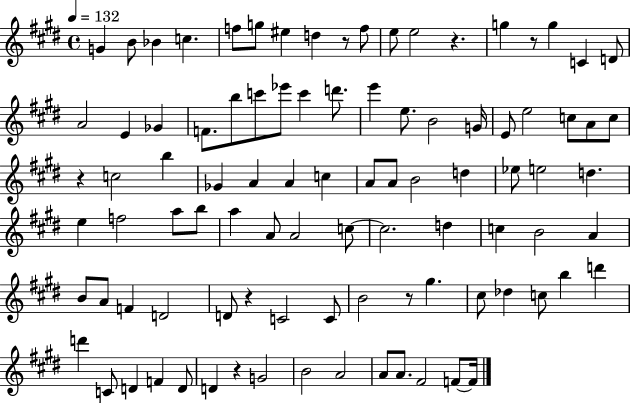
X:1
T:
M:C
L:1/8
Q:1/4=132
K:E
=G2 B _B2 =c3 | =f =g ^e2 =d2 z =f | e e4 z3 | =g2 z =g2 =C2 =D |
A4 E2 _G2 | =F3/2 b =c' _e' =c'2 =d'3/2 | e'2 e3/2 B4 =G/2 | E e4 =c A =c |
z2 =c4 b2 | _G2 A2 A2 =c2 | A A B4 =d2 | _e =e4 =d3 |
e2 =f4 a b | a2 A A4 =c- | =c6 =d2 | =c2 B4 A2 |
B A =F2 =D4 | =D z2 =C4 =C | B4 z g3 | c _d2 =c b2 =d'2 |
=d'2 =C =D2 =F2 =D | =D2 z2 =G4 | B4 A4 | A A3/2 F4 =F- =F/2 |]